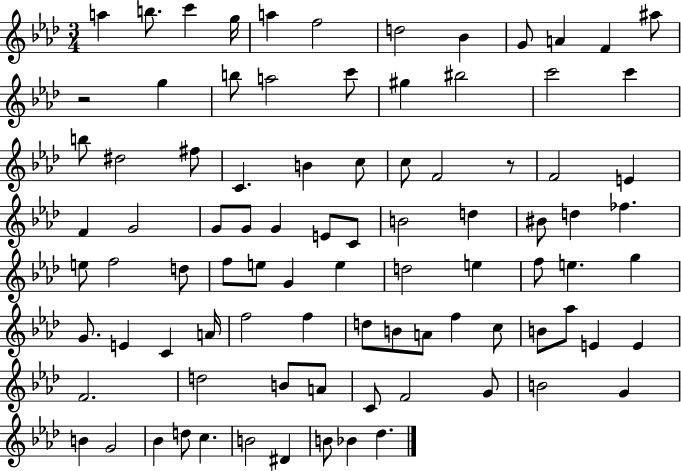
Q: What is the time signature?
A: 3/4